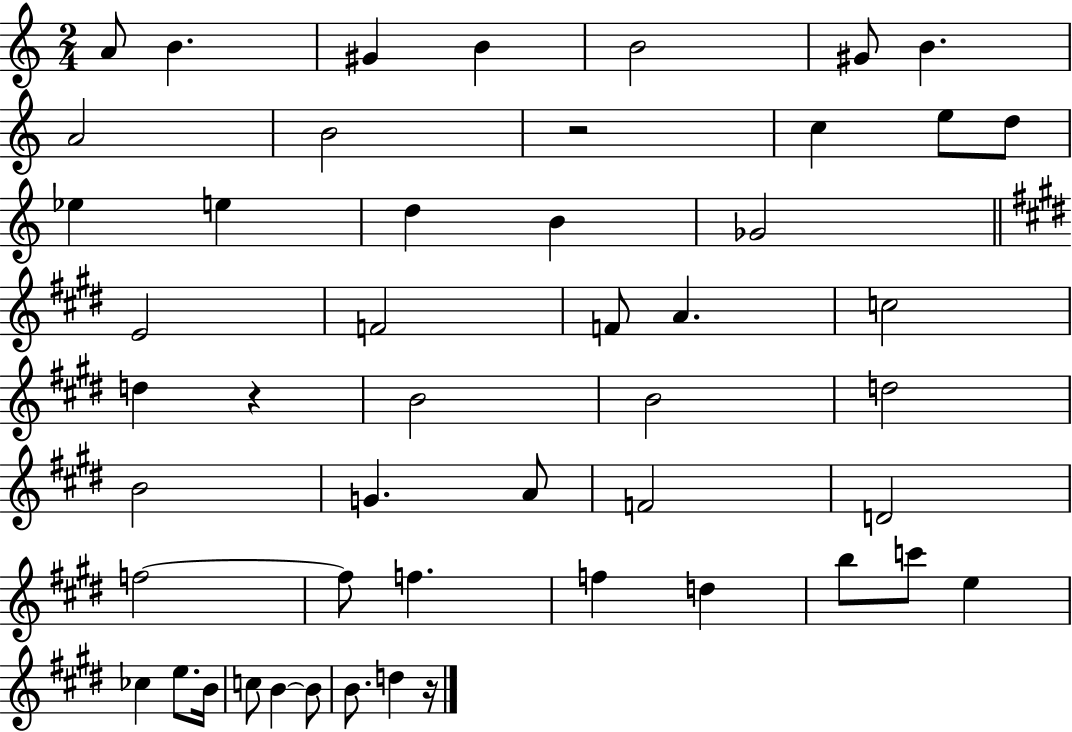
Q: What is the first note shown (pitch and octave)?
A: A4